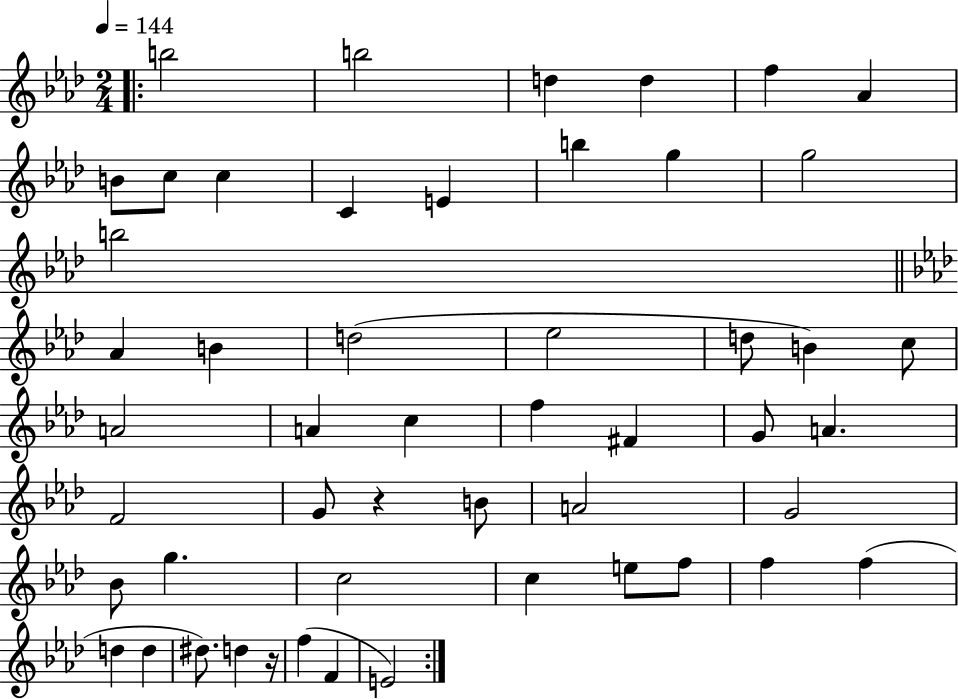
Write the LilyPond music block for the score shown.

{
  \clef treble
  \numericTimeSignature
  \time 2/4
  \key aes \major
  \tempo 4 = 144
  \repeat volta 2 { \bar ".|:" b''2 | b''2 | d''4 d''4 | f''4 aes'4 | \break b'8 c''8 c''4 | c'4 e'4 | b''4 g''4 | g''2 | \break b''2 | \bar "||" \break \key aes \major aes'4 b'4 | d''2( | ees''2 | d''8 b'4) c''8 | \break a'2 | a'4 c''4 | f''4 fis'4 | g'8 a'4. | \break f'2 | g'8 r4 b'8 | a'2 | g'2 | \break bes'8 g''4. | c''2 | c''4 e''8 f''8 | f''4 f''4( | \break d''4 d''4 | dis''8.) d''4 r16 | f''4( f'4 | e'2) | \break }
}